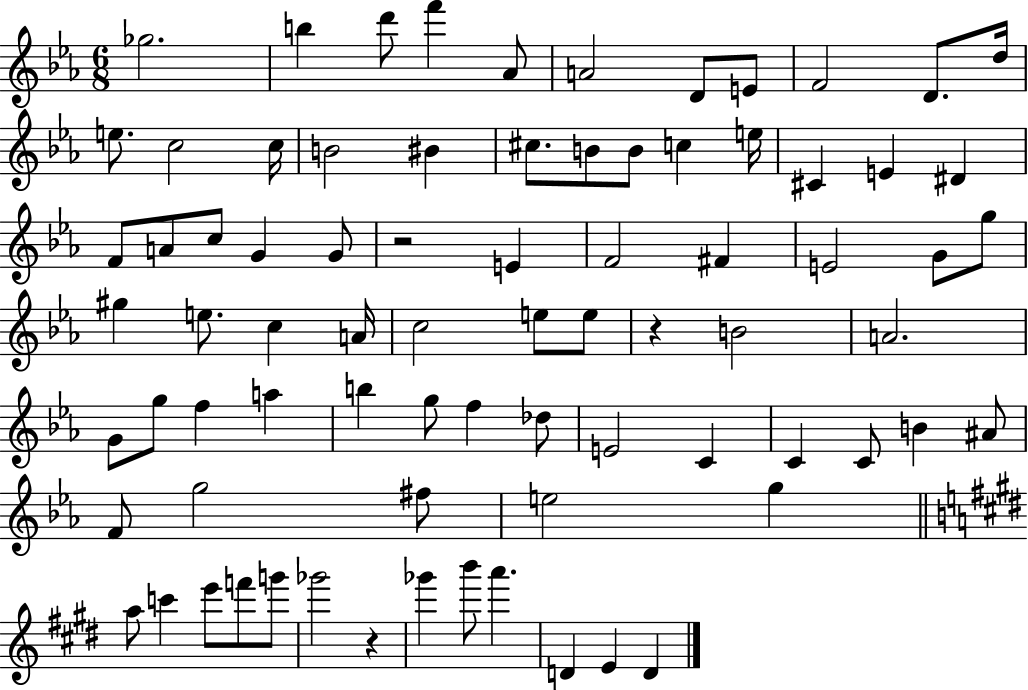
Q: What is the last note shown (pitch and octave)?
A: D4